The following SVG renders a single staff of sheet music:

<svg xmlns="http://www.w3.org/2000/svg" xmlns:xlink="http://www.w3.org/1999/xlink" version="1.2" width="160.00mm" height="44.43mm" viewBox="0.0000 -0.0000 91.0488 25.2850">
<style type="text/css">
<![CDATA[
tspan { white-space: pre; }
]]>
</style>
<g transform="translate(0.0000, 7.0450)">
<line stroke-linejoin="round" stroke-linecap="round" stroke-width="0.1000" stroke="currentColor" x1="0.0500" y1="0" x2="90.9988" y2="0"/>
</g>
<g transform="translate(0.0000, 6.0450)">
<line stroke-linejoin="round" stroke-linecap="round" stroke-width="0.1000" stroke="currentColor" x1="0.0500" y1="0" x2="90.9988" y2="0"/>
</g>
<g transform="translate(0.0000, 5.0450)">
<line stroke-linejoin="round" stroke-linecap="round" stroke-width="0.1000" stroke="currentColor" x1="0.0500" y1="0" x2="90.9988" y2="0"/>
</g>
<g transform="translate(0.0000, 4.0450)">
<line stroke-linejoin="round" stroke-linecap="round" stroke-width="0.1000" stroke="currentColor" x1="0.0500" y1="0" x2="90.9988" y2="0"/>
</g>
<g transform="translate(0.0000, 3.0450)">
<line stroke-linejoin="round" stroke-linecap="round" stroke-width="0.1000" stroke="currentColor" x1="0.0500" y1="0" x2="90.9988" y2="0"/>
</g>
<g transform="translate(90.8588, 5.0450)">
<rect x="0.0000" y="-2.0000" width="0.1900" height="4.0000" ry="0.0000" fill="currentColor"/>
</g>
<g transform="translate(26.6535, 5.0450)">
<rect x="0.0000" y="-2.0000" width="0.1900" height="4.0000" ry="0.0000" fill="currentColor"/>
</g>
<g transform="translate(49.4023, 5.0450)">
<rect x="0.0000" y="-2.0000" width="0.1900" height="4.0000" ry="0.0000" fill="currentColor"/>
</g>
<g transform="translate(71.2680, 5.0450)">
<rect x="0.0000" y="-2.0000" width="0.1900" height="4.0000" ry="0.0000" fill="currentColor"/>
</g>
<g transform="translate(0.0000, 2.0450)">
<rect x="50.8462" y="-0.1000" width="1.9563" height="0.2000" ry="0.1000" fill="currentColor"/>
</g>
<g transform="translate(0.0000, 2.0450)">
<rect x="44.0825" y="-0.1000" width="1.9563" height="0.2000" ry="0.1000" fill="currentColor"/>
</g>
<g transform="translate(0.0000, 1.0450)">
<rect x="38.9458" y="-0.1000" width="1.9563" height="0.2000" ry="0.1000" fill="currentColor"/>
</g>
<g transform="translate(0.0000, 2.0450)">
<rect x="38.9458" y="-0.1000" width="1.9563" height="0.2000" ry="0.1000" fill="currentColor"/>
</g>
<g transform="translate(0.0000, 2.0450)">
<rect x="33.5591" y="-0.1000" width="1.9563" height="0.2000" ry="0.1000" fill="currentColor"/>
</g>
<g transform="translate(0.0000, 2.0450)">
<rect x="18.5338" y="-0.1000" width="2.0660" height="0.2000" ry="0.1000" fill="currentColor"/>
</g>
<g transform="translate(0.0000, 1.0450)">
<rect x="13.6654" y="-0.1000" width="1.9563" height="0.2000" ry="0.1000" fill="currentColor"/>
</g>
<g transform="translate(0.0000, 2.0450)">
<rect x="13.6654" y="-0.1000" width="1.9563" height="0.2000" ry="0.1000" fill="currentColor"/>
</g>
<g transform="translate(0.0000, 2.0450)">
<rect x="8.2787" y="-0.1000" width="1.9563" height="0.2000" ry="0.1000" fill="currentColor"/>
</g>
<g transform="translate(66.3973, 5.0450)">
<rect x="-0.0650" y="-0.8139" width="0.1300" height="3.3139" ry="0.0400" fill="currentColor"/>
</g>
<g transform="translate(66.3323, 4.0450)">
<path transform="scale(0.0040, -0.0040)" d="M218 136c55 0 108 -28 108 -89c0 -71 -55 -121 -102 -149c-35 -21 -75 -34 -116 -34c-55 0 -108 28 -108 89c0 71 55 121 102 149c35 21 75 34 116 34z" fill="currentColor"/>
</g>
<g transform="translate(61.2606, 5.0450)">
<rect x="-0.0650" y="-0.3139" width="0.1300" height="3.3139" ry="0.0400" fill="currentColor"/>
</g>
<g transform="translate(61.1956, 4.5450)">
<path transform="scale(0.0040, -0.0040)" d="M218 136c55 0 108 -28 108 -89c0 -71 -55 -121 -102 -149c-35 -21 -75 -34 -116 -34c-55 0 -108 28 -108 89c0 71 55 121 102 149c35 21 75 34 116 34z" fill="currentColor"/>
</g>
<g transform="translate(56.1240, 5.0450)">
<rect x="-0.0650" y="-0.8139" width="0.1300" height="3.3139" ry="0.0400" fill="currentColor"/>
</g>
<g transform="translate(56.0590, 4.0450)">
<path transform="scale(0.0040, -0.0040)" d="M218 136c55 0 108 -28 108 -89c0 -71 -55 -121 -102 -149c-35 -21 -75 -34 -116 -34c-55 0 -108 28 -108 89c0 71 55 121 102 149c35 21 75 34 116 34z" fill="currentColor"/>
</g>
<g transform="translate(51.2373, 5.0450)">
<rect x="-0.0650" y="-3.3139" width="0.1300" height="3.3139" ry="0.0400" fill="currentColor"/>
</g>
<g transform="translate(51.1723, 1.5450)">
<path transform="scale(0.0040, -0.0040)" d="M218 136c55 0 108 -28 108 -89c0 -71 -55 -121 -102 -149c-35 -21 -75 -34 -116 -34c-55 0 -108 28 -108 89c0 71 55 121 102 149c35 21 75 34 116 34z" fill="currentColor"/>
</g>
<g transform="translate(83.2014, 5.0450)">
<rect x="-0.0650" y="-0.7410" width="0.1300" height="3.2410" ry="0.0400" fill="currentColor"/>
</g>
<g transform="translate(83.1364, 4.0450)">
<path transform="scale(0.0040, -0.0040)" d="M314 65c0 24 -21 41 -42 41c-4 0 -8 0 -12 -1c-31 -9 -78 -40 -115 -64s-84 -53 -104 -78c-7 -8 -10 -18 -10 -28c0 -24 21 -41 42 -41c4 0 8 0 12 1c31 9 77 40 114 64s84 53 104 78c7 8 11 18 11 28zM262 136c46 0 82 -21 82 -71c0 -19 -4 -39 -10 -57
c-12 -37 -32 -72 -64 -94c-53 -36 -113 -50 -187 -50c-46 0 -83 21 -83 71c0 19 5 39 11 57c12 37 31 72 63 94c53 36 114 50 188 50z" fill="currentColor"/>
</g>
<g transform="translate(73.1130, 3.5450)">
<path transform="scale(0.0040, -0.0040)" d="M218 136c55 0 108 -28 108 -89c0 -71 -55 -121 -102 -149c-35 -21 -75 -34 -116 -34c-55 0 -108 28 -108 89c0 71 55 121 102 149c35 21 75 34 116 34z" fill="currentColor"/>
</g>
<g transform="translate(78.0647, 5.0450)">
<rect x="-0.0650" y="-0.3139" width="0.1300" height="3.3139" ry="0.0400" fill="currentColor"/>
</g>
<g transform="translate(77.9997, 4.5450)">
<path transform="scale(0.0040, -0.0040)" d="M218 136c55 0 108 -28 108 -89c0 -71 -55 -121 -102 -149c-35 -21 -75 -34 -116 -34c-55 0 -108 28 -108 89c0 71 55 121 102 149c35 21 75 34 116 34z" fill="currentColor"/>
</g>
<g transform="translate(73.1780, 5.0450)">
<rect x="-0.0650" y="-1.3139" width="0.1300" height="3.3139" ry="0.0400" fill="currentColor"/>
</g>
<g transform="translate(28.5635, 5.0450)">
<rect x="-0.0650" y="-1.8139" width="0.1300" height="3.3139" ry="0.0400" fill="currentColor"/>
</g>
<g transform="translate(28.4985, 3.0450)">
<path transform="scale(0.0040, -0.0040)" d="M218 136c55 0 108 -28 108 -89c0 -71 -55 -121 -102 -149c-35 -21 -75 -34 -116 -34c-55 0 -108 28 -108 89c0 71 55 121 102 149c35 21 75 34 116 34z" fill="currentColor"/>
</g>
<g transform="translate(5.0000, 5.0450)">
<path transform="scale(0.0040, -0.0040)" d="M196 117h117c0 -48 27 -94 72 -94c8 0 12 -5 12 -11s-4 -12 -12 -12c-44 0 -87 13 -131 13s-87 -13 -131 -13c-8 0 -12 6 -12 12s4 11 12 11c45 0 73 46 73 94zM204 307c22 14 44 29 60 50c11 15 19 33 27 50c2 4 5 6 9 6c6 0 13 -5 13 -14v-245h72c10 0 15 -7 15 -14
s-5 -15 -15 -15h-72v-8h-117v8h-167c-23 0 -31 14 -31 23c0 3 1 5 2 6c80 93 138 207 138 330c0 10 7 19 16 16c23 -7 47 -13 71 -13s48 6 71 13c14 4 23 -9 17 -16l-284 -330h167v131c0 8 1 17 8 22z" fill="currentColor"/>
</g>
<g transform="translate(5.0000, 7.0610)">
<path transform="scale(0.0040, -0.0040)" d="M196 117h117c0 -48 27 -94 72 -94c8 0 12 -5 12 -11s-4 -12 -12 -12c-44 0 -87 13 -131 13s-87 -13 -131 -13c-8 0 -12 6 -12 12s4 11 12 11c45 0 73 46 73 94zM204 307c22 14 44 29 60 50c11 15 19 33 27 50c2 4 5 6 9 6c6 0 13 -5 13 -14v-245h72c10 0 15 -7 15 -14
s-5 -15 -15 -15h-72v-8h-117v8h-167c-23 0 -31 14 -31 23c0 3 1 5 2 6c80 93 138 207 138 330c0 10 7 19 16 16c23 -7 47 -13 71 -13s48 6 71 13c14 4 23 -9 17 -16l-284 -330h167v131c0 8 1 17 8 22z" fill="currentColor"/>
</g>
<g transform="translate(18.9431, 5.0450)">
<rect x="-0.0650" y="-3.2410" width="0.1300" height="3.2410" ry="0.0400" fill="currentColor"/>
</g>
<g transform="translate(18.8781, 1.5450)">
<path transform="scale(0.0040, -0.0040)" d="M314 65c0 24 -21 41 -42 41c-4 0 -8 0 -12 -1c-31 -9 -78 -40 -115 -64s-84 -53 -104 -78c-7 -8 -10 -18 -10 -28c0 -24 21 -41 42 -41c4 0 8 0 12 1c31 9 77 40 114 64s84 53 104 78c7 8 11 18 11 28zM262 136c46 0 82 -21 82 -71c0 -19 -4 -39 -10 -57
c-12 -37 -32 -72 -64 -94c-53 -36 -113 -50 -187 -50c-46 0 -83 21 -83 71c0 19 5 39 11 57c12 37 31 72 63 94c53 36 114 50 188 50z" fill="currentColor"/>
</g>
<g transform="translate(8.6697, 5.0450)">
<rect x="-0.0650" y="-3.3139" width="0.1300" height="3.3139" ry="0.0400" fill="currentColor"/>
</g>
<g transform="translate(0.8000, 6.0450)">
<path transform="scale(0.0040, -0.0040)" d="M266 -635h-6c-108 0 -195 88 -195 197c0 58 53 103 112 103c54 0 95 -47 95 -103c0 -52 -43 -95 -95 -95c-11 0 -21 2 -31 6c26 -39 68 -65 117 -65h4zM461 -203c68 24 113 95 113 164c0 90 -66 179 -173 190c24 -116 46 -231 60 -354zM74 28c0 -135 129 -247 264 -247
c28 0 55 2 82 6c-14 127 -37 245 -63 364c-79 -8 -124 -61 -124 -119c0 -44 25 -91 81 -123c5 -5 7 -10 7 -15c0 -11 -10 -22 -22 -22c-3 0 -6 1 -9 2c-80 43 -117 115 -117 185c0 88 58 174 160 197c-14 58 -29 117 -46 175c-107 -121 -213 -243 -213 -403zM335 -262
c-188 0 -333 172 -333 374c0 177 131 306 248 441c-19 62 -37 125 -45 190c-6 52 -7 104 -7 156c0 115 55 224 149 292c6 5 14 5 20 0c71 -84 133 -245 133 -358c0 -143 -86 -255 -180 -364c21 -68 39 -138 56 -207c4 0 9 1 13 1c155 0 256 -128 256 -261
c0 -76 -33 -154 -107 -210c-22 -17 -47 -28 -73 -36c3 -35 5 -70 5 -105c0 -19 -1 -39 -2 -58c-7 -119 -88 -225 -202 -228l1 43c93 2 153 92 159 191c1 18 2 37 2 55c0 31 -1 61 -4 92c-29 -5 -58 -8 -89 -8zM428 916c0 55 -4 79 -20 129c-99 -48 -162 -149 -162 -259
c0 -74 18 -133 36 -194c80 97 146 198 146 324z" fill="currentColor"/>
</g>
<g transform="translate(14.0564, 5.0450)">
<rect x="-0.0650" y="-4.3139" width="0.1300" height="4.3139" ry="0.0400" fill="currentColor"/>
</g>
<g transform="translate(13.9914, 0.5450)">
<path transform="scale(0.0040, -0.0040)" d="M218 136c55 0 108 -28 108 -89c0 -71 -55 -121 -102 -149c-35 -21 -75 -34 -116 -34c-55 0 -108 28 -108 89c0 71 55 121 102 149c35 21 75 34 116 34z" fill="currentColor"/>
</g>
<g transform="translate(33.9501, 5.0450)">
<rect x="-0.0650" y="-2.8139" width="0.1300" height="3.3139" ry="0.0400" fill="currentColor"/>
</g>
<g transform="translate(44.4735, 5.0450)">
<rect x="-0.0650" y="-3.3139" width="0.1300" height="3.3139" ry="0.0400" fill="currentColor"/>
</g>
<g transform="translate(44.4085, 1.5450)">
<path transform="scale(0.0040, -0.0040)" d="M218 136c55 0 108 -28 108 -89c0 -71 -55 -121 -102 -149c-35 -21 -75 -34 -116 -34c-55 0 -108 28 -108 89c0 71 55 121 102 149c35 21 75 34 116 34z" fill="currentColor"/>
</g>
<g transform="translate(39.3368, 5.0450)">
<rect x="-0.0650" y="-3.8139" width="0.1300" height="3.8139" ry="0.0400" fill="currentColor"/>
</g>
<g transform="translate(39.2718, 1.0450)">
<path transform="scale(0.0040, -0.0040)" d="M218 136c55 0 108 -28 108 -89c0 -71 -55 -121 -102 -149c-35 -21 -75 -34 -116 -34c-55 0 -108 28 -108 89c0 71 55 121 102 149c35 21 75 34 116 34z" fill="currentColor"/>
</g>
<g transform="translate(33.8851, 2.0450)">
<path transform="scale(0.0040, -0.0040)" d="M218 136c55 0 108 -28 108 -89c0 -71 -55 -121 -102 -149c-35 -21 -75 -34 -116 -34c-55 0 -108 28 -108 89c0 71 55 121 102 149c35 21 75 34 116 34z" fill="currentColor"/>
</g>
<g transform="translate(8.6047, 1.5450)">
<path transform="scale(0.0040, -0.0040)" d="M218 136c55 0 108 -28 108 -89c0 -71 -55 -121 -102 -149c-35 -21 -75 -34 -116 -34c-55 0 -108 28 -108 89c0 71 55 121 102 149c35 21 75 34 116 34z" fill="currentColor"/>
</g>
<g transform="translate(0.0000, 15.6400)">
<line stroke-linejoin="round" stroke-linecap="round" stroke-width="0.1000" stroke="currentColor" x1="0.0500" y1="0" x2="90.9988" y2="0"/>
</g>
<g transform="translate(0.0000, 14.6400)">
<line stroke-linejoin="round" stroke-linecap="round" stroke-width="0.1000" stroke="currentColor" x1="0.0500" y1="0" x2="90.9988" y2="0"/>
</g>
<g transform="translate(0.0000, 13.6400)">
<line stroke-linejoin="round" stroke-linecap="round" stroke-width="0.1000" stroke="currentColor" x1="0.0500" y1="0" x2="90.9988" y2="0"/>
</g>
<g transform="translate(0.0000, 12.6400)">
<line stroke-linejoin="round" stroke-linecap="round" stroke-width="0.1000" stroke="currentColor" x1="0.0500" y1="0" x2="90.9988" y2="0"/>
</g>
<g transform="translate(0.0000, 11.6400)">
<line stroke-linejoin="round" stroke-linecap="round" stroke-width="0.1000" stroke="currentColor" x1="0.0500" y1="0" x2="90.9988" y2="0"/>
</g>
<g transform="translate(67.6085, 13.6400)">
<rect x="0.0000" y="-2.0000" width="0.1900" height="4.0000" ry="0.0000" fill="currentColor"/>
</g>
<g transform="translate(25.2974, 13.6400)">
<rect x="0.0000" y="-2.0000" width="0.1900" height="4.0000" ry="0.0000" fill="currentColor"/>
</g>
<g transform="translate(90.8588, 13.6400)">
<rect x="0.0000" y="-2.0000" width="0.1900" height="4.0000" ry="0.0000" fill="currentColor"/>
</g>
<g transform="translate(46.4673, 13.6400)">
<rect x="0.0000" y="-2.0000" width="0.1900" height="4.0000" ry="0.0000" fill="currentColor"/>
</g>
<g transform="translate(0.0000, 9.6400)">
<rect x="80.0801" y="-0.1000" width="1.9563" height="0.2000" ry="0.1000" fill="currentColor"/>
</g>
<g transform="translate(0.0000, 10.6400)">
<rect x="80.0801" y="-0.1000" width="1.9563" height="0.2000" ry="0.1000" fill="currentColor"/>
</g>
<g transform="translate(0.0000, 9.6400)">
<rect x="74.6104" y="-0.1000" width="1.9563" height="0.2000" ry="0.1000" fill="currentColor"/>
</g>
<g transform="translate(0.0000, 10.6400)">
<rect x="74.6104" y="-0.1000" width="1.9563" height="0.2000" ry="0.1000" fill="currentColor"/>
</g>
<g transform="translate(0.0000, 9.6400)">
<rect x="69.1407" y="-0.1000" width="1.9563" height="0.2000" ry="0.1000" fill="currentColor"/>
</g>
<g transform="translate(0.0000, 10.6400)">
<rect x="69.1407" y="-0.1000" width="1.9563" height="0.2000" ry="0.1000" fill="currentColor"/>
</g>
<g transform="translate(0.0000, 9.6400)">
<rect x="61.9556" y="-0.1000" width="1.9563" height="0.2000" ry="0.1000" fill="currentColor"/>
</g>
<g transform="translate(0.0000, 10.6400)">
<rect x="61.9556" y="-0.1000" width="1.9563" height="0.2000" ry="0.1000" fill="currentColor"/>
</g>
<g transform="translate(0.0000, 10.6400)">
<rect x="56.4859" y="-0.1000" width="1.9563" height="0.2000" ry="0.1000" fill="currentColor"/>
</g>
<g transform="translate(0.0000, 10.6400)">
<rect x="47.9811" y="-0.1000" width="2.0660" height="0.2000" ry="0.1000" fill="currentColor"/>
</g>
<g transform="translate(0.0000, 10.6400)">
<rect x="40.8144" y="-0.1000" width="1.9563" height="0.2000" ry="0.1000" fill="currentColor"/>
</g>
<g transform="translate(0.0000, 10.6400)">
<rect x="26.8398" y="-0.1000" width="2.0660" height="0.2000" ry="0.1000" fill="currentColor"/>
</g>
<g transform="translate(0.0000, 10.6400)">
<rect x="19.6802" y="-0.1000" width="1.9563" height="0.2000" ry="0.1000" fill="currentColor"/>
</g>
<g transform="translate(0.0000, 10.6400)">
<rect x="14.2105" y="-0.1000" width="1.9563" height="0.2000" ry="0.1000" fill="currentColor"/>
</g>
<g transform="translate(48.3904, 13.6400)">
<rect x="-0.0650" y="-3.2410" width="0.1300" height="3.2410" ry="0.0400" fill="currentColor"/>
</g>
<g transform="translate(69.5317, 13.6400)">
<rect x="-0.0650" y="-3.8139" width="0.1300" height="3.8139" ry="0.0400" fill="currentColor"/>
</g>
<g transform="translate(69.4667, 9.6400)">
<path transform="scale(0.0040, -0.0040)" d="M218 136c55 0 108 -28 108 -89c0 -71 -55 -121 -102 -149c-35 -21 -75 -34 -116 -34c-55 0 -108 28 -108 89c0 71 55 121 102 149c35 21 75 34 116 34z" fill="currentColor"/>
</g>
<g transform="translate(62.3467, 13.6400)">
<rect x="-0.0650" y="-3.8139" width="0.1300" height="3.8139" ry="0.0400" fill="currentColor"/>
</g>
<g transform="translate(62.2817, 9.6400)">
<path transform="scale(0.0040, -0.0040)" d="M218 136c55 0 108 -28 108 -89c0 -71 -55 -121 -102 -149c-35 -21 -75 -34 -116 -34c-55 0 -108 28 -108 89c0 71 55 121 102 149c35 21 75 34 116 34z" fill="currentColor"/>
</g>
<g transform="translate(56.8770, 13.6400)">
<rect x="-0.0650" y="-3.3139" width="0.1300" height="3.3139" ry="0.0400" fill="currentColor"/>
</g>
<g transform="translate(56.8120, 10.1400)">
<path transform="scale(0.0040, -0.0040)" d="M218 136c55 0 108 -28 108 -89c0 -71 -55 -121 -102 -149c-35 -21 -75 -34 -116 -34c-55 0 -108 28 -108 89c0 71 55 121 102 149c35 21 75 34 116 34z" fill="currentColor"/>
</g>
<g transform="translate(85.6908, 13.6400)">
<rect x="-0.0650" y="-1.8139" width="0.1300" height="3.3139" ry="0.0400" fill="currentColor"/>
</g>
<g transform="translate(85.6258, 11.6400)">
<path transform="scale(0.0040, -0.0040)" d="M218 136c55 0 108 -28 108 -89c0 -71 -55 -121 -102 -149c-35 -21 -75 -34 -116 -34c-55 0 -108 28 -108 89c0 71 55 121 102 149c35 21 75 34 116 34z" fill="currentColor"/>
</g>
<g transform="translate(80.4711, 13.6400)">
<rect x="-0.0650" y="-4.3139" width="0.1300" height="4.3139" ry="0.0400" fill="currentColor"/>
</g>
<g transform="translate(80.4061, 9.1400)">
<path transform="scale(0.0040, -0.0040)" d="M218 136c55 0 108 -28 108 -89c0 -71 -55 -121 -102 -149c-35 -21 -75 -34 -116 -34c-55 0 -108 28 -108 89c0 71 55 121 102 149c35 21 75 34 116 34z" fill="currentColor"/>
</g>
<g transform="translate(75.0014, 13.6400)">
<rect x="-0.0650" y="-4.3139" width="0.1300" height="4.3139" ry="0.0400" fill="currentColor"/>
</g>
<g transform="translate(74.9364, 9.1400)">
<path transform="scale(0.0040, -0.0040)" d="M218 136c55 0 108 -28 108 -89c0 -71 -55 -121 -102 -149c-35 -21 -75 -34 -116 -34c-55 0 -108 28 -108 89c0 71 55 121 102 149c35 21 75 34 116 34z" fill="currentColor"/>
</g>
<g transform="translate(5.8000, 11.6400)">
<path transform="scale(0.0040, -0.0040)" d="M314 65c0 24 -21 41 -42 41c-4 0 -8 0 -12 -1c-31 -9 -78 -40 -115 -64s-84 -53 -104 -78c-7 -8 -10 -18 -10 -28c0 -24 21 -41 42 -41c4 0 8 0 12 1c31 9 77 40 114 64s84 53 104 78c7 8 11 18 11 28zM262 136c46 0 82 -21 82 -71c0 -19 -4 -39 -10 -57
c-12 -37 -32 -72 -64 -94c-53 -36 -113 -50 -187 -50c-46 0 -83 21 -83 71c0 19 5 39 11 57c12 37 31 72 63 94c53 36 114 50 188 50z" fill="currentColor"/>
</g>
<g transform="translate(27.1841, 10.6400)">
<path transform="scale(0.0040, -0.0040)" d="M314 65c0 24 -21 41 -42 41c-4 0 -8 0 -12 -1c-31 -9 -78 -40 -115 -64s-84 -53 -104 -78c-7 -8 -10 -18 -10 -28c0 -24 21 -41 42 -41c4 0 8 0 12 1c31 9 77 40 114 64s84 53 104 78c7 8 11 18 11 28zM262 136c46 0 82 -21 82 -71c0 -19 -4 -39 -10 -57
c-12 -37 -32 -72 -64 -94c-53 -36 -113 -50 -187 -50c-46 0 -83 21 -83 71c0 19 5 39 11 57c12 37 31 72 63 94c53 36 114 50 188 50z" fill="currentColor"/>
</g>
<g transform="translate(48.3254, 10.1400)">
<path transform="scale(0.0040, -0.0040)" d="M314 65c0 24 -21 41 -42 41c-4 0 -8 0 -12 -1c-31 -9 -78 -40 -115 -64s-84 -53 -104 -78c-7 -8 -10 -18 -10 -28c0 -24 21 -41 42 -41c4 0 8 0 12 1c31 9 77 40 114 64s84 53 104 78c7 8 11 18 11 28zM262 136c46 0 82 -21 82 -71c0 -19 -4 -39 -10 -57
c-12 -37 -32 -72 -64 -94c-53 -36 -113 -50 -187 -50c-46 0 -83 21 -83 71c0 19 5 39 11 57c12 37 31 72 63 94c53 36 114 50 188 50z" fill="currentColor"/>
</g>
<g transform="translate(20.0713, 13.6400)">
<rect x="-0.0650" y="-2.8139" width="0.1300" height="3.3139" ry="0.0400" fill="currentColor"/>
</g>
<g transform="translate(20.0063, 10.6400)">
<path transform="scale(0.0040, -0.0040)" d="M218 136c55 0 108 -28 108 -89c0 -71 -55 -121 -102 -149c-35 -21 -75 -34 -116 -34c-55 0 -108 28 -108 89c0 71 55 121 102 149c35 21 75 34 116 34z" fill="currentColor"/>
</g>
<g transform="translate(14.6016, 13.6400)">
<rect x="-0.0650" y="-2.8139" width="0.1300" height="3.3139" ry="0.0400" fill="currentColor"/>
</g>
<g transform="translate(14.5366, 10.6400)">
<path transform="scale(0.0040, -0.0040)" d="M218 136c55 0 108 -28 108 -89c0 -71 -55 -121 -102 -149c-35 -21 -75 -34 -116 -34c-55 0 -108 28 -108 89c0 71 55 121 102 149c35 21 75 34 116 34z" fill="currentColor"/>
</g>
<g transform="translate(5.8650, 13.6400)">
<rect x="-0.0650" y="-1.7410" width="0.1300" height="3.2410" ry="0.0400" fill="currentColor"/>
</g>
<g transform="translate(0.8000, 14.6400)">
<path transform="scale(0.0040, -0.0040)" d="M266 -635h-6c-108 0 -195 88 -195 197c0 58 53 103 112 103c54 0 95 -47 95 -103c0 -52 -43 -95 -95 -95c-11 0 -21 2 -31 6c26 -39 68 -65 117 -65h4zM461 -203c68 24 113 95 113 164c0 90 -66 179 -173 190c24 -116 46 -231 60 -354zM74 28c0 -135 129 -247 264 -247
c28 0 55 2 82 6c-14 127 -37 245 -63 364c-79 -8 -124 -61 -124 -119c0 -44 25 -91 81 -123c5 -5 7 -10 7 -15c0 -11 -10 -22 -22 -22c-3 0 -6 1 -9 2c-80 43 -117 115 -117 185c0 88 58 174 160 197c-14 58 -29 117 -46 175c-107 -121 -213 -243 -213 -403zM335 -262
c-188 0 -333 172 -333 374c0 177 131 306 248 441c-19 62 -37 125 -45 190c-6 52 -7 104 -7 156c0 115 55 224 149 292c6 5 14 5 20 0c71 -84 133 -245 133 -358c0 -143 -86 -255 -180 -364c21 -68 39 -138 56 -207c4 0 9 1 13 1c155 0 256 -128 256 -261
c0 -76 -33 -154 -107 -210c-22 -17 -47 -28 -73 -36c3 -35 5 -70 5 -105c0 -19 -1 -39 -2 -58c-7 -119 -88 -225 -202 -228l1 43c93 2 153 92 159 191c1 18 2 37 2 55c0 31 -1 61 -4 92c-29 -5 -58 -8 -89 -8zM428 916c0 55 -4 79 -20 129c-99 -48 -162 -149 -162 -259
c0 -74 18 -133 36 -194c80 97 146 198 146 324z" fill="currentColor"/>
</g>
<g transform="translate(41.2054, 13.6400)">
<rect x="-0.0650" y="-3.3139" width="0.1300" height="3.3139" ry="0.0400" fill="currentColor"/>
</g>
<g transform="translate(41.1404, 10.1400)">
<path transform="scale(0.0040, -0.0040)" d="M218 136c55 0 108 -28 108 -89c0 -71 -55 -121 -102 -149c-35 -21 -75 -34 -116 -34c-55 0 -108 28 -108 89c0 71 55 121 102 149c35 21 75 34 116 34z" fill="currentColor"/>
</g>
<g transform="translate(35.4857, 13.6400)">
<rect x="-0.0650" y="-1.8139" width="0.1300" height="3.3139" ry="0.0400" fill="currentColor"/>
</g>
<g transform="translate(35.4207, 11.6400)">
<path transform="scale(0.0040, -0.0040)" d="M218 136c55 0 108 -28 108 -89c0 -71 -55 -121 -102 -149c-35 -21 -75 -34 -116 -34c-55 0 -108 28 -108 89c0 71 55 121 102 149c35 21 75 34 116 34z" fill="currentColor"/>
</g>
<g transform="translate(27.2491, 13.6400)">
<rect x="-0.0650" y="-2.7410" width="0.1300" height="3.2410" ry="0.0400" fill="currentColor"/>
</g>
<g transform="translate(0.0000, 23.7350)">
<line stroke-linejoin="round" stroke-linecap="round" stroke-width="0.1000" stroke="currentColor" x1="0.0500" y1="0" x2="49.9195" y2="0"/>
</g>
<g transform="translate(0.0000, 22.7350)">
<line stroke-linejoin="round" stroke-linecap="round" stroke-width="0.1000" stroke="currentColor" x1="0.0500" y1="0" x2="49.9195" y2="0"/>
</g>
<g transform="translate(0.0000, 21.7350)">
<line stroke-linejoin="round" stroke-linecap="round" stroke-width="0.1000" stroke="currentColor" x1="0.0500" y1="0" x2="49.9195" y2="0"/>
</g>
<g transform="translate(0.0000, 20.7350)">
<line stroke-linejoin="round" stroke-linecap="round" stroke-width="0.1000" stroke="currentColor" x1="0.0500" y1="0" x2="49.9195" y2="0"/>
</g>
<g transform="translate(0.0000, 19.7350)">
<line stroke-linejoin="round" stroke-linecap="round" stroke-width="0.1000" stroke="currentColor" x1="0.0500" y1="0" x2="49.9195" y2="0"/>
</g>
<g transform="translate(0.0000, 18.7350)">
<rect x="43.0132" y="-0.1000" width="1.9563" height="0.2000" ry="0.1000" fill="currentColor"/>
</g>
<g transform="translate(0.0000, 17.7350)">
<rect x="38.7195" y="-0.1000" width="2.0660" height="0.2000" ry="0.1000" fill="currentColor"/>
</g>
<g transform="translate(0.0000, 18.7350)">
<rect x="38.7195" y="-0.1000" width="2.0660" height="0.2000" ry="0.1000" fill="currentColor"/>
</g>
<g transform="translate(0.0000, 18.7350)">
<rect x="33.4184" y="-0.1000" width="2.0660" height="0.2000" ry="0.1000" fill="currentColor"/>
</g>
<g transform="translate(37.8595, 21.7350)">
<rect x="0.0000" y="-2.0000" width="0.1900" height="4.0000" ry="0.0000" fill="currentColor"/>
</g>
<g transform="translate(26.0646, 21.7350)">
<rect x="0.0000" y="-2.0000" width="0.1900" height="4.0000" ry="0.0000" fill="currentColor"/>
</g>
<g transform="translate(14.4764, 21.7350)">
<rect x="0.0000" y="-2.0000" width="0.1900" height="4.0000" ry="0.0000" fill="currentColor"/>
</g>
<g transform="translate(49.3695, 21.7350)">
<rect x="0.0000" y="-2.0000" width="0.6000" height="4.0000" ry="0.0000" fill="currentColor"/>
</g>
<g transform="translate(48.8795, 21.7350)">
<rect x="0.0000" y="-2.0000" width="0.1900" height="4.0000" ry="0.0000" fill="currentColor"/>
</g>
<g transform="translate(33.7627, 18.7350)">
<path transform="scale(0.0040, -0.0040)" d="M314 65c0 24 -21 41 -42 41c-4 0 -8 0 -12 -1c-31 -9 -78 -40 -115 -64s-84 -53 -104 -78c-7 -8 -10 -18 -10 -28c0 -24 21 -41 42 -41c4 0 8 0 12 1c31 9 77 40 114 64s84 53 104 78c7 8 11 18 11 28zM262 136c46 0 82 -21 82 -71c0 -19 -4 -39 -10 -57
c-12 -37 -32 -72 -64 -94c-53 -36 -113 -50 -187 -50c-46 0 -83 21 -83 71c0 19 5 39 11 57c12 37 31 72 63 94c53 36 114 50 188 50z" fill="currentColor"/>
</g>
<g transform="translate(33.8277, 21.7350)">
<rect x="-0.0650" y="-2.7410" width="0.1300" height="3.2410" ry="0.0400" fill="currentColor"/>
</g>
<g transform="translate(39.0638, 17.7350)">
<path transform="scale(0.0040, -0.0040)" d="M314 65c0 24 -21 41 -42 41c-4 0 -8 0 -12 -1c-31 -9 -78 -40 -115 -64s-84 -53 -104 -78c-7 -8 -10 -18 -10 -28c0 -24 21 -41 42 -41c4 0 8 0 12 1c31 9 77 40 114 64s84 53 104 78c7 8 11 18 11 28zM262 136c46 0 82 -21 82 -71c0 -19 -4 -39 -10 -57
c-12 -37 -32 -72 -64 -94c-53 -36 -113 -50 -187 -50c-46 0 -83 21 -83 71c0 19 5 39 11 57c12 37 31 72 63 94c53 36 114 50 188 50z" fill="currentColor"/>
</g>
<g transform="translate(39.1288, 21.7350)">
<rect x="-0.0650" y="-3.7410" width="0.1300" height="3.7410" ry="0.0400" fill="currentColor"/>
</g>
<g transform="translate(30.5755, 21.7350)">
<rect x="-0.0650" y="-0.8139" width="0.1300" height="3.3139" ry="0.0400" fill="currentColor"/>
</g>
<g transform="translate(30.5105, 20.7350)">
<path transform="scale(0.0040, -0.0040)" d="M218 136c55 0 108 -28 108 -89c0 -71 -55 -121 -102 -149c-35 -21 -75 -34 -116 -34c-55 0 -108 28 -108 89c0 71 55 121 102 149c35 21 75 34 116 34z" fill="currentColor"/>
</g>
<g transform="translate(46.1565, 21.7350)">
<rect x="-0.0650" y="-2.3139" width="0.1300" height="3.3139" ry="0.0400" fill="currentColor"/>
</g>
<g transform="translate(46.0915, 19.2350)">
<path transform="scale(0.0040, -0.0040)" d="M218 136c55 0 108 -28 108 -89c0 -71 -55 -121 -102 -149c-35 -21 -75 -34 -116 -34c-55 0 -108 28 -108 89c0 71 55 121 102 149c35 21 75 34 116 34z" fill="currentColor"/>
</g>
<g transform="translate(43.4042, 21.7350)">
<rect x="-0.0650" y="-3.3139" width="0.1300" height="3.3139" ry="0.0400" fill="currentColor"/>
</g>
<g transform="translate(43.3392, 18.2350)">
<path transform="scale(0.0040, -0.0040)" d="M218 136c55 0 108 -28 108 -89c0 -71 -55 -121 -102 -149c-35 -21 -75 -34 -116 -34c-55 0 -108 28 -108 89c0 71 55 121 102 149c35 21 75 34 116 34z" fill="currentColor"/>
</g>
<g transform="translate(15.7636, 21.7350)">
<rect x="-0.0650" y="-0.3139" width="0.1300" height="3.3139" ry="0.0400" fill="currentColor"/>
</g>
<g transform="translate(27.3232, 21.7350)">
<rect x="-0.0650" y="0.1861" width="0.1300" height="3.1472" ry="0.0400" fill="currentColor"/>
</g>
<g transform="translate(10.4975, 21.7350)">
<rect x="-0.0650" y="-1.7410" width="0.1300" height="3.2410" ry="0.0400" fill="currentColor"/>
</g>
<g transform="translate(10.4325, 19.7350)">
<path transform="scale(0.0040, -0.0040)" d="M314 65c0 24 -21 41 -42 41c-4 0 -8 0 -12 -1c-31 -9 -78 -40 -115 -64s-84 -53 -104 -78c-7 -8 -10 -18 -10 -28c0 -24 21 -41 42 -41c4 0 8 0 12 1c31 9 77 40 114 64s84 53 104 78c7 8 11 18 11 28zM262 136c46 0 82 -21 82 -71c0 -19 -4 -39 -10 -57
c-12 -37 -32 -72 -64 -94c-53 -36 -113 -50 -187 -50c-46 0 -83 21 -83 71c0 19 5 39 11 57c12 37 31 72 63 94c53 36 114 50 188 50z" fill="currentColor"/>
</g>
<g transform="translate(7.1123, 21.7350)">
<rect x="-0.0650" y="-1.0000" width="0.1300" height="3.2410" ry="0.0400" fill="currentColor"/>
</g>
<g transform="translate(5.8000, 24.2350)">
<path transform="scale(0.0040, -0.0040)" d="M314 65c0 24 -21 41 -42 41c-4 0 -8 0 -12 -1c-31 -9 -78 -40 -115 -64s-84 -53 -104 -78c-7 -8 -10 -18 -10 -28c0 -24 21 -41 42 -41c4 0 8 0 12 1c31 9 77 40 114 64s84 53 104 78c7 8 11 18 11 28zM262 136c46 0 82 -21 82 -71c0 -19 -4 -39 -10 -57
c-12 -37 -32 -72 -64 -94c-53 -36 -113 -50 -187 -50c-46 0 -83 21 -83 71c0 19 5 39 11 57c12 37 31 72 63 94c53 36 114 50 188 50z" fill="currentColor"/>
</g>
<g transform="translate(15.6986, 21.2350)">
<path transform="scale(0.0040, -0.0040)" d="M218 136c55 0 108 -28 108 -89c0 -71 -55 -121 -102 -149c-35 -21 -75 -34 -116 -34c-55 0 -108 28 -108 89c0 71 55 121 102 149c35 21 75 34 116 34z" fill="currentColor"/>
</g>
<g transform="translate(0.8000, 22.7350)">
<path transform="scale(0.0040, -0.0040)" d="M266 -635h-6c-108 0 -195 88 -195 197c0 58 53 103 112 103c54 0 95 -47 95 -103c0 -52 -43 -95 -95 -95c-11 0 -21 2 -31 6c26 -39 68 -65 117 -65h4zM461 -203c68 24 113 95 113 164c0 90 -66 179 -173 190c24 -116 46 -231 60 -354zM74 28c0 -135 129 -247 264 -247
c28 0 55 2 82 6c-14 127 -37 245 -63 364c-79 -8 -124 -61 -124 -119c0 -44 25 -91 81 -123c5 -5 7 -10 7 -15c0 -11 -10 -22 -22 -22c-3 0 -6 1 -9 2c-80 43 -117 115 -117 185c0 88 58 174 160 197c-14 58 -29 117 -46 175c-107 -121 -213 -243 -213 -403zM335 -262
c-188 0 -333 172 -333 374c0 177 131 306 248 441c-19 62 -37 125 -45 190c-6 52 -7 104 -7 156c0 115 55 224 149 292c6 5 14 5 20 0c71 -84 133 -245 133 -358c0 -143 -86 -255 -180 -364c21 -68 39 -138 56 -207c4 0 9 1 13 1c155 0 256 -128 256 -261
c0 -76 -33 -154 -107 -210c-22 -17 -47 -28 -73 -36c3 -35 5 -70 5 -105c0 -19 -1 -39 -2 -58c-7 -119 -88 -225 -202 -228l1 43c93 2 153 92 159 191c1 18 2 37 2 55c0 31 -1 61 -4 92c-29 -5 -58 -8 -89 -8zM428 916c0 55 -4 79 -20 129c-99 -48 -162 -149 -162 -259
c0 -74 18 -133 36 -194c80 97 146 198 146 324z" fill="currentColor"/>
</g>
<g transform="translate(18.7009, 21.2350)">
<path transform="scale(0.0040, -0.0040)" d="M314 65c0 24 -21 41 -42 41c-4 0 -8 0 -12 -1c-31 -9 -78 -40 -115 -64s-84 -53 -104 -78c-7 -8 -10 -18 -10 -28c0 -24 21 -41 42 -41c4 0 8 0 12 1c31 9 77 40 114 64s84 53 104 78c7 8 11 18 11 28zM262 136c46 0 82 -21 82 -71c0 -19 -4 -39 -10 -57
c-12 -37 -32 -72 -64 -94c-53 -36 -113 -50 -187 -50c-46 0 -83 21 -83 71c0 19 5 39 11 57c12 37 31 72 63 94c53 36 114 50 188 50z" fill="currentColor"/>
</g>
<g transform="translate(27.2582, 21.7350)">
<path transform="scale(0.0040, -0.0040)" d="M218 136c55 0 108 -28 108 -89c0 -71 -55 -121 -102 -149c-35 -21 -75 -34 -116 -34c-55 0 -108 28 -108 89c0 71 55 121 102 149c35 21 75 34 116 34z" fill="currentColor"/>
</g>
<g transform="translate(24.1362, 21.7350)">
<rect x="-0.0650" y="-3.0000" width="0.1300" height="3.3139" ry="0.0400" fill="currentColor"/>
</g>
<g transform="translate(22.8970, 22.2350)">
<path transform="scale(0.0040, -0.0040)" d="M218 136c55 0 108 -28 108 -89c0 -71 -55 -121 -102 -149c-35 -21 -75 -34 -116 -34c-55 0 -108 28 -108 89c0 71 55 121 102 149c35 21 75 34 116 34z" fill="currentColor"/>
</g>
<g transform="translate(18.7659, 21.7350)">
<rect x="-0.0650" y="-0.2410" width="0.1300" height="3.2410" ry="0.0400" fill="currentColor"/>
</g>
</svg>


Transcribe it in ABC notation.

X:1
T:
M:4/4
L:1/8
K:C
b2 d'2 b4 | f2 a2 c'2 b2 | b2 d2 c2 d2 | e2 c2 d4 |
f4 a2 a2 | a4 f2 b2 | b4 b2 c'2 | c'2 d'2 d'2 f2 |
D4 f4 | c2 c4 A2 | B2 d2 a4 | c'4 b2 g2 |]